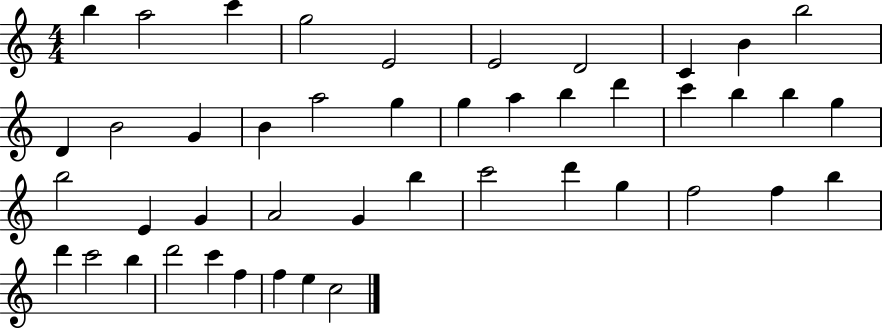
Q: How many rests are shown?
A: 0